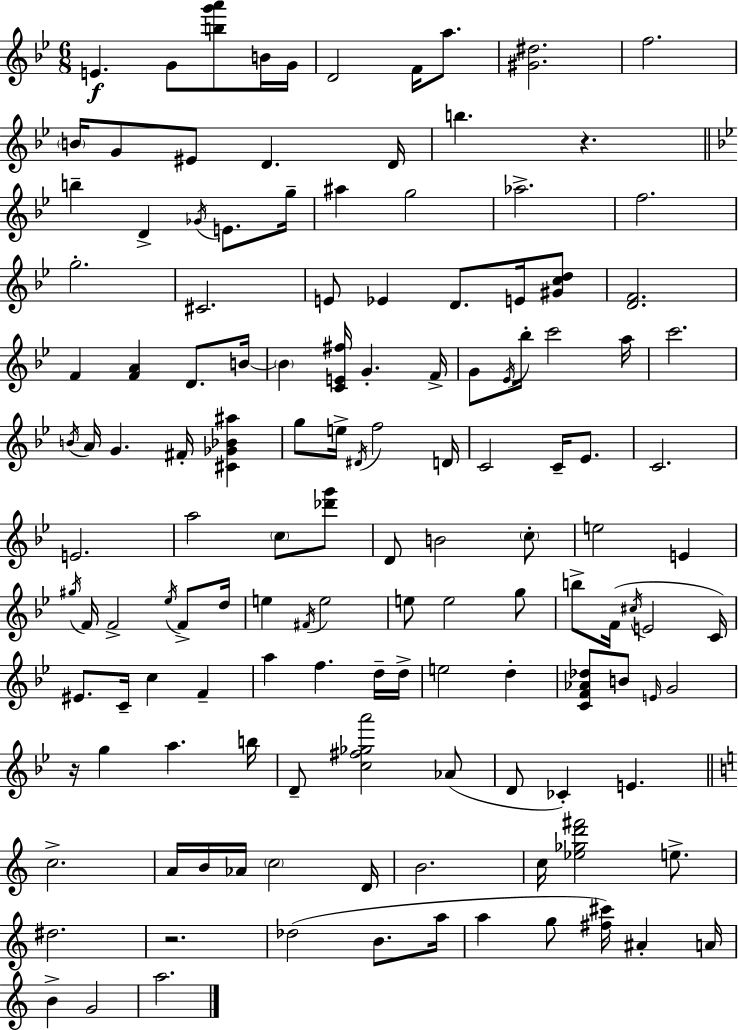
{
  \clef treble
  \numericTimeSignature
  \time 6/8
  \key bes \major
  e'4.\f g'8 <b'' g''' a'''>8 b'16 g'16 | d'2 f'16 a''8. | <gis' dis''>2. | f''2. | \break \parenthesize b'16 g'8 eis'8 d'4. d'16 | b''4. r4. | \bar "||" \break \key bes \major b''4-- d'4-> \acciaccatura { ges'16 } e'8. g''16-- | ais''4 g''2 | aes''2.-> | f''2. | \break g''2.-. | cis'2. | e'8 ees'4 d'8. e'16 <gis' c'' d''>8 | <d' f'>2. | \break f'4 <f' a'>4 d'8. b'16~ | \parenthesize b'4 <c' e' fis''>16 g'4.-. f'16-> | g'8 \acciaccatura { ees'16 } bes''16-. c'''2 a''16 | c'''2. | \break \acciaccatura { b'16 } a'16 g'4. fis'16-. <cis' ges' bes' ais''>4 | g''8 e''16-> \acciaccatura { dis'16 } f''2 d'16 | c'2 c'16-- ees'8. | c'2. | \break e'2. | a''2 \parenthesize c''8 <des''' g'''>8 | d'8 b'2 \parenthesize c''8-. | e''2 e'4 | \break \acciaccatura { gis''16 } f'16 f'2-> \acciaccatura { ees''16 } f'8-> d''16 | e''4 \acciaccatura { fis'16 } e''2 | e''8 e''2 g''8 | b''8-> f'16( \acciaccatura { cis''16 } e'2 c'16) | \break eis'8. c'16-- c''4 f'4-- | a''4 f''4. d''16-- d''16-> | e''2 d''4-. | <c' f' aes' des''>8 b'8 \grace { e'16 } g'2 | \break r16 g''4 a''4. b''16 | d'8-- <c'' fis'' ges'' a'''>2 aes'8( | d'8 ces'4-.) e'4. | \bar "||" \break \key a \minor c''2.-> | a'16 b'16 aes'16 \parenthesize c''2 d'16 | b'2. | c''16 <ees'' ges'' d''' fis'''>2 e''8.-> | \break dis''2. | r2. | des''2( b'8. a''16 | a''4 g''8 <fis'' cis'''>16) ais'4-. a'16 | \break b'4-> g'2 | a''2. | \bar "|."
}